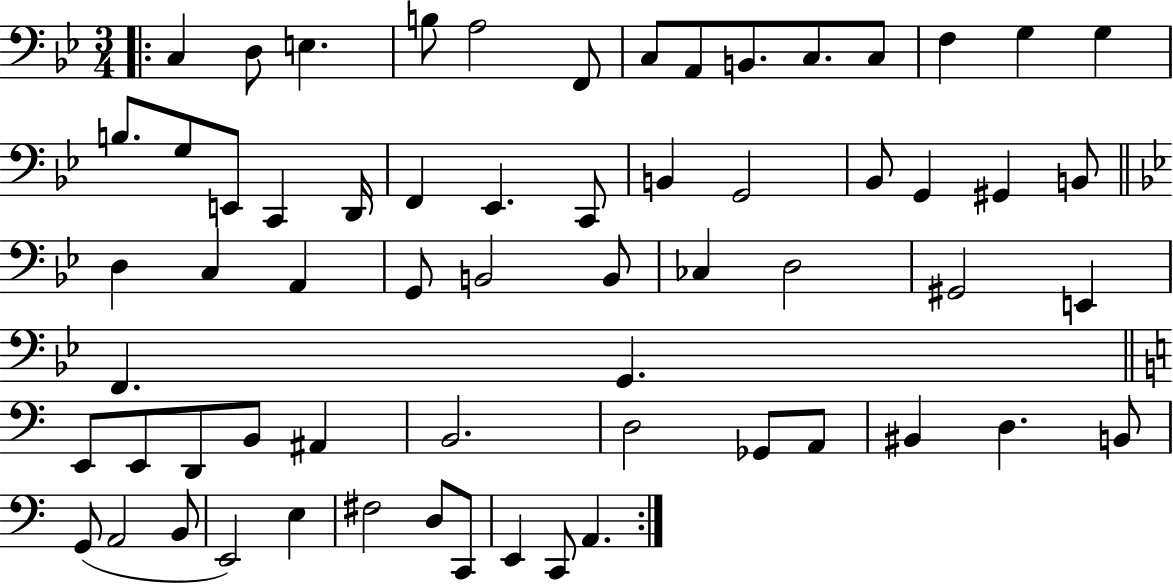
{
  \clef bass
  \numericTimeSignature
  \time 3/4
  \key bes \major
  \repeat volta 2 { \bar ".|:" c4 d8 e4. | b8 a2 f,8 | c8 a,8 b,8. c8. c8 | f4 g4 g4 | \break b8. g8 e,8 c,4 d,16 | f,4 ees,4. c,8 | b,4 g,2 | bes,8 g,4 gis,4 b,8 | \break \bar "||" \break \key bes \major d4 c4 a,4 | g,8 b,2 b,8 | ces4 d2 | gis,2 e,4 | \break f,4. g,4. | \bar "||" \break \key c \major e,8 e,8 d,8 b,8 ais,4 | b,2. | d2 ges,8 a,8 | bis,4 d4. b,8 | \break g,8( a,2 b,8 | e,2) e4 | fis2 d8 c,8 | e,4 c,8 a,4. | \break }
}